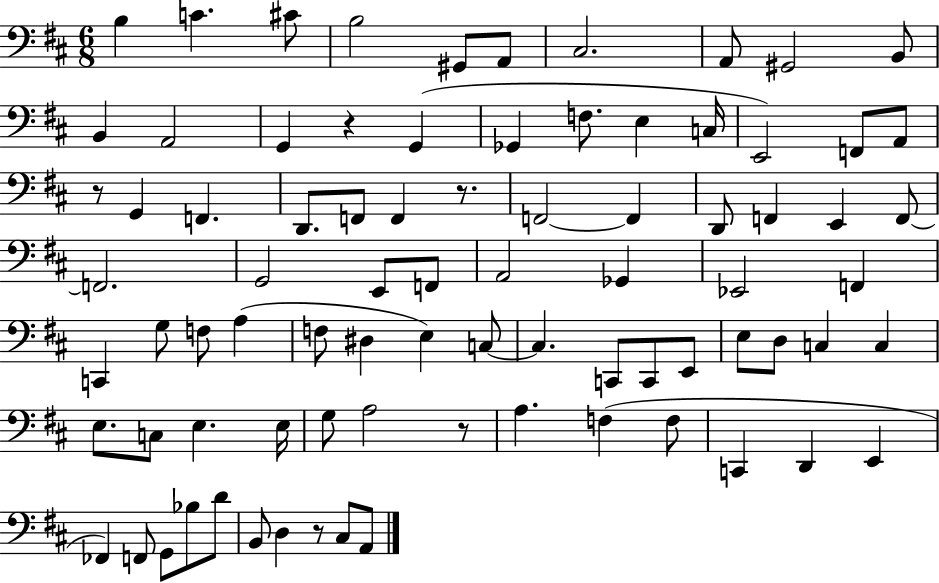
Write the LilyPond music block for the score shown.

{
  \clef bass
  \numericTimeSignature
  \time 6/8
  \key d \major
  b4 c'4. cis'8 | b2 gis,8 a,8 | cis2. | a,8 gis,2 b,8 | \break b,4 a,2 | g,4 r4 g,4( | ges,4 f8. e4 c16 | e,2) f,8 a,8 | \break r8 g,4 f,4. | d,8. f,8 f,4 r8. | f,2~ f,4 | d,8 f,4 e,4 f,8~ | \break f,2. | g,2 e,8 f,8 | a,2 ges,4 | ees,2 f,4 | \break c,4 g8 f8 a4( | f8 dis4 e4) c8~ | c4. c,8 c,8 e,8 | e8 d8 c4 c4 | \break e8. c8 e4. e16 | g8 a2 r8 | a4. f4( f8 | c,4 d,4 e,4 | \break fes,4) f,8 g,8 bes8 d'8 | b,8 d4 r8 cis8 a,8 | \bar "|."
}